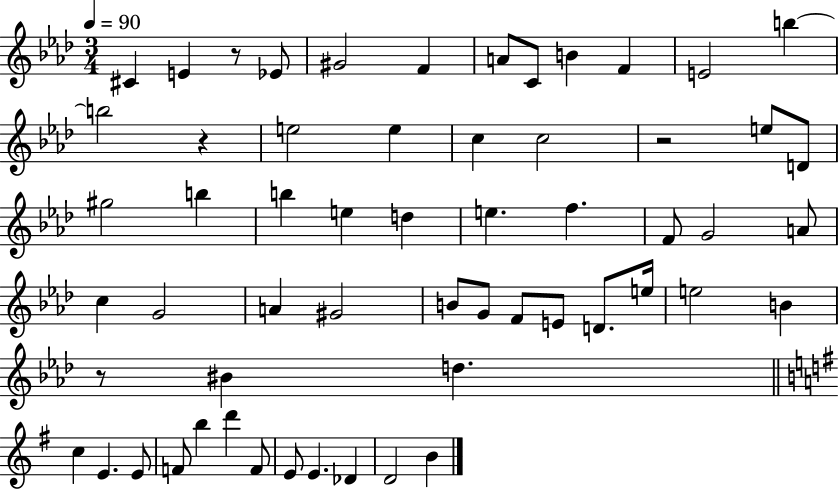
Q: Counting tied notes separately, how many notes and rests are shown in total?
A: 58